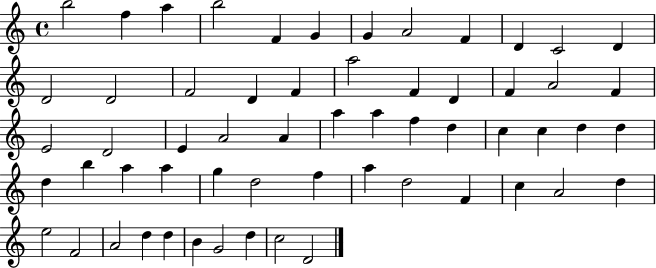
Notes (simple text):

B5/h F5/q A5/q B5/h F4/q G4/q G4/q A4/h F4/q D4/q C4/h D4/q D4/h D4/h F4/h D4/q F4/q A5/h F4/q D4/q F4/q A4/h F4/q E4/h D4/h E4/q A4/h A4/q A5/q A5/q F5/q D5/q C5/q C5/q D5/q D5/q D5/q B5/q A5/q A5/q G5/q D5/h F5/q A5/q D5/h F4/q C5/q A4/h D5/q E5/h F4/h A4/h D5/q D5/q B4/q G4/h D5/q C5/h D4/h